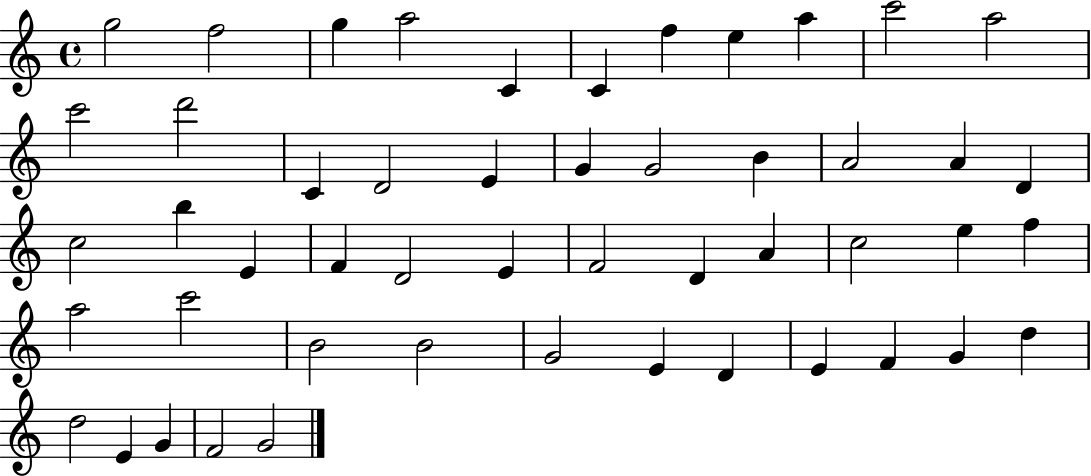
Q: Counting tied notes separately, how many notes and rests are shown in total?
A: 50